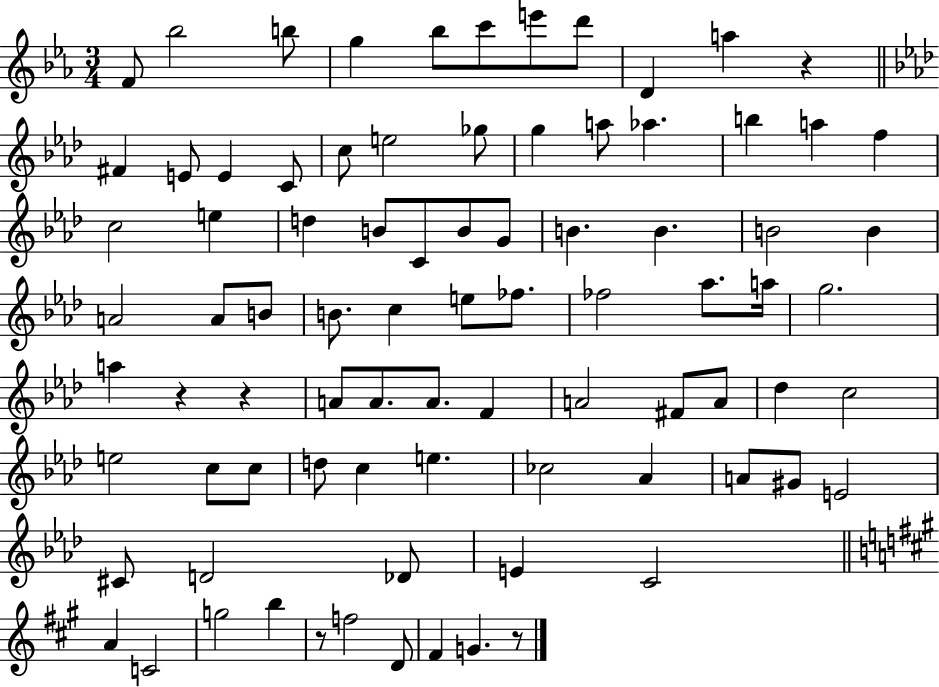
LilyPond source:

{
  \clef treble
  \numericTimeSignature
  \time 3/4
  \key ees \major
  f'8 bes''2 b''8 | g''4 bes''8 c'''8 e'''8 d'''8 | d'4 a''4 r4 | \bar "||" \break \key aes \major fis'4 e'8 e'4 c'8 | c''8 e''2 ges''8 | g''4 a''8 aes''4. | b''4 a''4 f''4 | \break c''2 e''4 | d''4 b'8 c'8 b'8 g'8 | b'4. b'4. | b'2 b'4 | \break a'2 a'8 b'8 | b'8. c''4 e''8 fes''8. | fes''2 aes''8. a''16 | g''2. | \break a''4 r4 r4 | a'8 a'8. a'8. f'4 | a'2 fis'8 a'8 | des''4 c''2 | \break e''2 c''8 c''8 | d''8 c''4 e''4. | ces''2 aes'4 | a'8 gis'8 e'2 | \break cis'8 d'2 des'8 | e'4 c'2 | \bar "||" \break \key a \major a'4 c'2 | g''2 b''4 | r8 f''2 d'8 | fis'4 g'4. r8 | \break \bar "|."
}